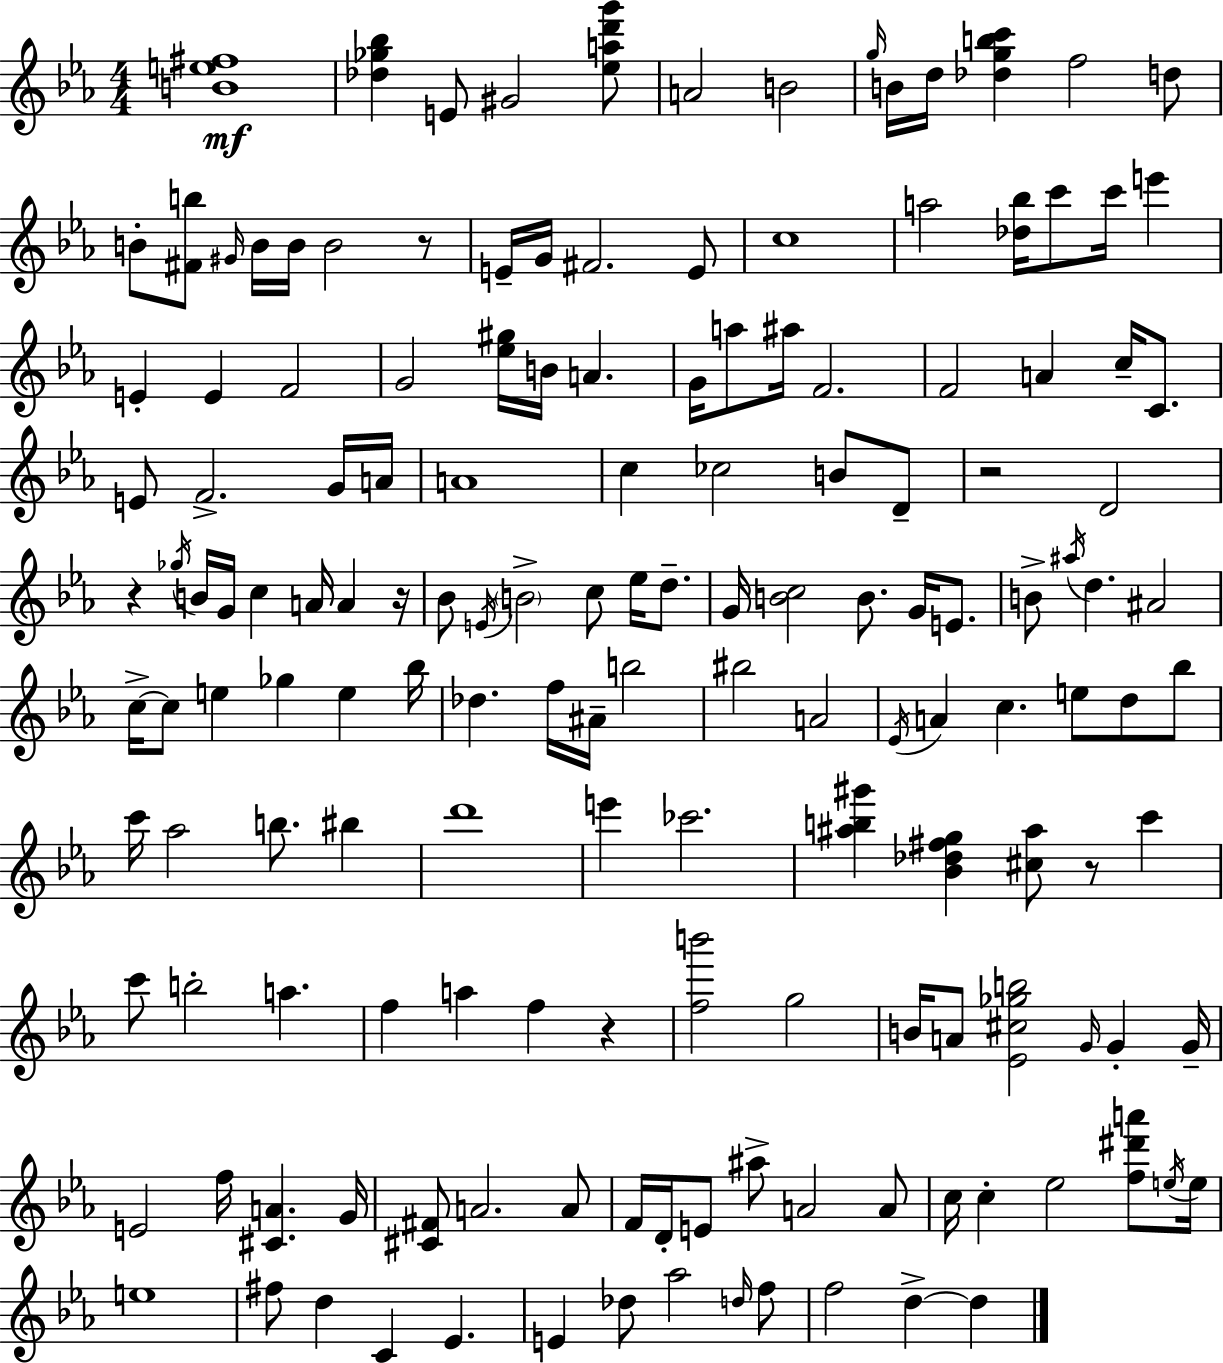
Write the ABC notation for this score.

X:1
T:
M:4/4
L:1/8
K:Eb
!mf![=B=e^f]8 | [_d_gb]2 =E ^G4 [_e=a=d'=g'] | =A4 =B4 | {g/2} =B/2 d/2 [_dg=bc']2 f4 =d |
.=B [^F=b] {^G/2} =B/2 =B/2 =B4 z | !tenuto!=E/2 G/2 ^F6 =E | c8 | =a4 [_db]/2 c' c'/2 =e'2 |
.=E2 =E2 F4 | G4 [e^g]/2 =B/2 =A3 | G/2 =a ^a/2 F6 | F4 =A2 !tenuto!c/2 C3/2 |
=E !accent!F6 G/2 =A/2 | =A8 | c2 _c4 =B !tenuto!D | z4 D4 |
z2 {/_g/2} =B/2 =G/2 c2 =A/2 =A2 z/2 | B {/=E/2} !accent!=B4 c _e/2 !tenuto!d3/2 | G/2 [=Bc]4 =B3/2 G/2 =E3/2 | !accent!=B {/^a/2} d3 ^A4 |
!accent!c/2- c =e2 _g2 =e2 b/2 | _d3 f/2 !tenuto!^A/2 =b4 | ^b4 =A4 | {/E/2} =A2 c3 =e d b |
c'/2 a4 =b3/2 ^b2 | d'8 | =e'2 _c'6 | [^a=b^g']2 [_B_d^f=g]2 [^c^a] z =c'2 |
c' .=b4 =a3 | f2 =a2 f2 z2 | [f=b']4 g4 | =B/2 =A [E^c_g=b]4 {=G/2} .=G2 !tenuto!=G/2 |
=E4 f/2 [^C=A]3 G/2 | [^C^F] =A6 =A | F/2 .D/2 =E !accent!^a =A4 =A | c/2 .c2 e4 [f^d'=a'] {/=e/2} =e/2 |
=e8 | ^f d2 C2 E3 | =E2 _d a4 {=d/2} f | f4 !accent!d2- d2 |]